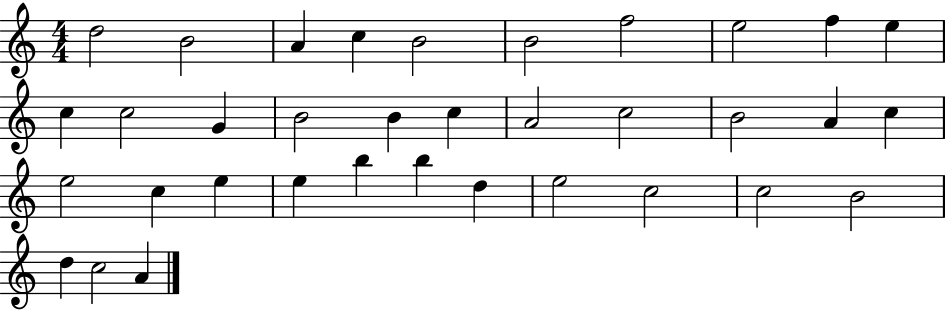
{
  \clef treble
  \numericTimeSignature
  \time 4/4
  \key c \major
  d''2 b'2 | a'4 c''4 b'2 | b'2 f''2 | e''2 f''4 e''4 | \break c''4 c''2 g'4 | b'2 b'4 c''4 | a'2 c''2 | b'2 a'4 c''4 | \break e''2 c''4 e''4 | e''4 b''4 b''4 d''4 | e''2 c''2 | c''2 b'2 | \break d''4 c''2 a'4 | \bar "|."
}